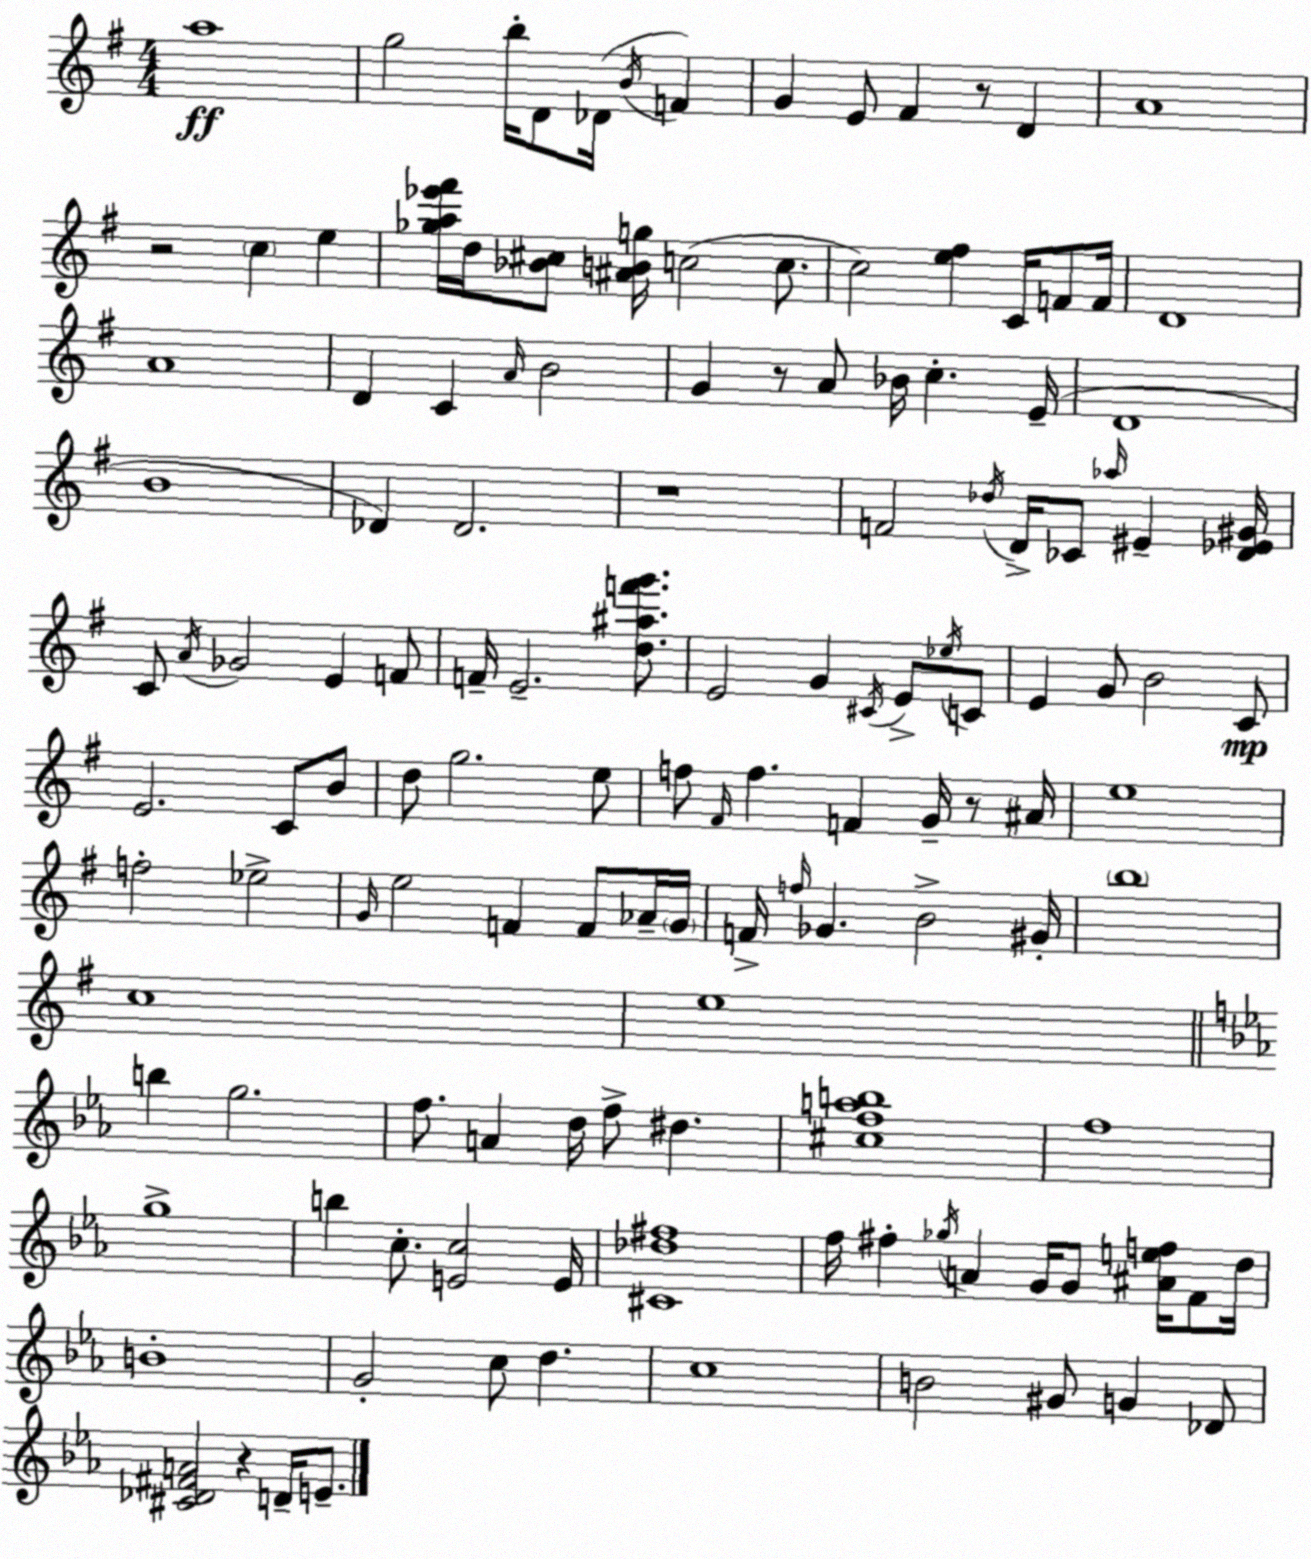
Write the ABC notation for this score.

X:1
T:
M:4/4
L:1/8
K:G
!ff!a8 | g4 .b/2 D (_D/2 {/B/2} =F2) | G2 E F2 z D2 | A8 |
z4 c2 e2 | [_ga_e'f']/2 d/2 [_B^c] [^A=B=g]/2 (=c4 =c3/2 | c4) [ef]2 C/2 =F =F/2 | D8 |
A8 | D2 C2 {A/2} B4 | G2 z A _B/2 .c3 (!tenuto!E/2 | D8 |
B8 | _D2) _D6 | z8 | =F4 {/_d/2} !accent!=D/2 _C {_a/2} !tenuto!^E2 [=D_E^G]/2 |
C {/A/2} _G4 E2 =F | !tenuto!=F/2 !tenuto!E6 [d^a=f'g']3/2 | E4 G2 {/^C/2} !accent!E {/_e/2} =C | E2 G B4 !mp!C |
E6 C B | d g6 e | =f {^F/2} =f3 =F2 !tenuto!G/2 z ^A/2 | e8 |
.=f4 !accent!_e4 | {G/2} e4 =F2 =F !tenuto!_A/2 G/2 | !accent!=F/2 {=f/2} _G3 !accent!B4 .^G/2 | b8 |
c8 | e8 ||
K:Cm
=b2 g6 | f3/2 =A2 d/2 !accent!f ^d3 | [^cf=a=b]8 | f8 |
!accent!g8 | =b2 .c3/2 [=Ec]4 =E/2 | [^C_d^f]8 | f/2 .^f2 {/_g/2} =A2 =G/2 =G [^A=e=f]/2 =F d/2 |
.=B8 | .G4 c d3 | c8 | =B4 ^G =G2 _D |
[^C_D^F=A]4 z2 !tenuto!=D/2 !tenuto!=E3/2 |]